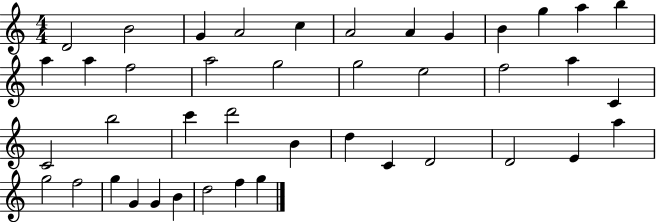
{
  \clef treble
  \numericTimeSignature
  \time 4/4
  \key c \major
  d'2 b'2 | g'4 a'2 c''4 | a'2 a'4 g'4 | b'4 g''4 a''4 b''4 | \break a''4 a''4 f''2 | a''2 g''2 | g''2 e''2 | f''2 a''4 c'4 | \break c'2 b''2 | c'''4 d'''2 b'4 | d''4 c'4 d'2 | d'2 e'4 a''4 | \break g''2 f''2 | g''4 g'4 g'4 b'4 | d''2 f''4 g''4 | \bar "|."
}